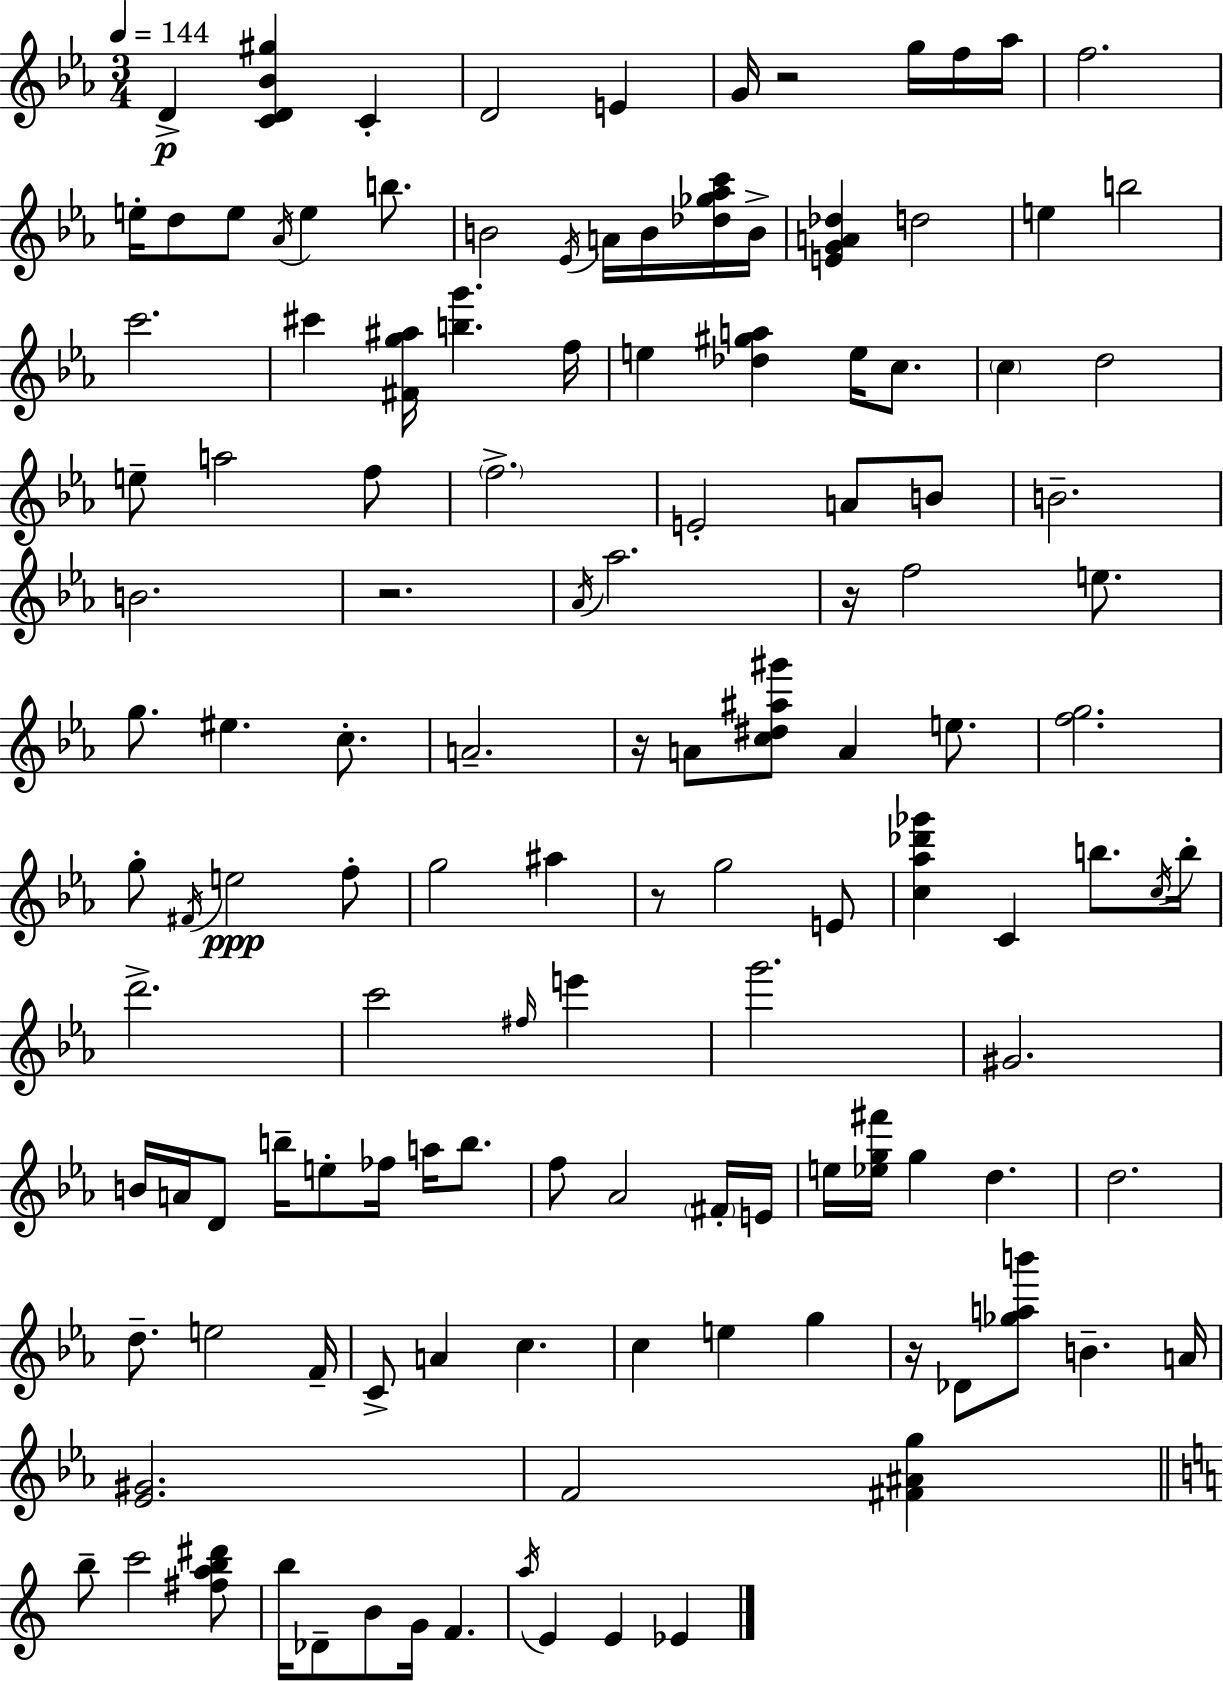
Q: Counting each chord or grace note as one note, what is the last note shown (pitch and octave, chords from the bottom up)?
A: Eb4